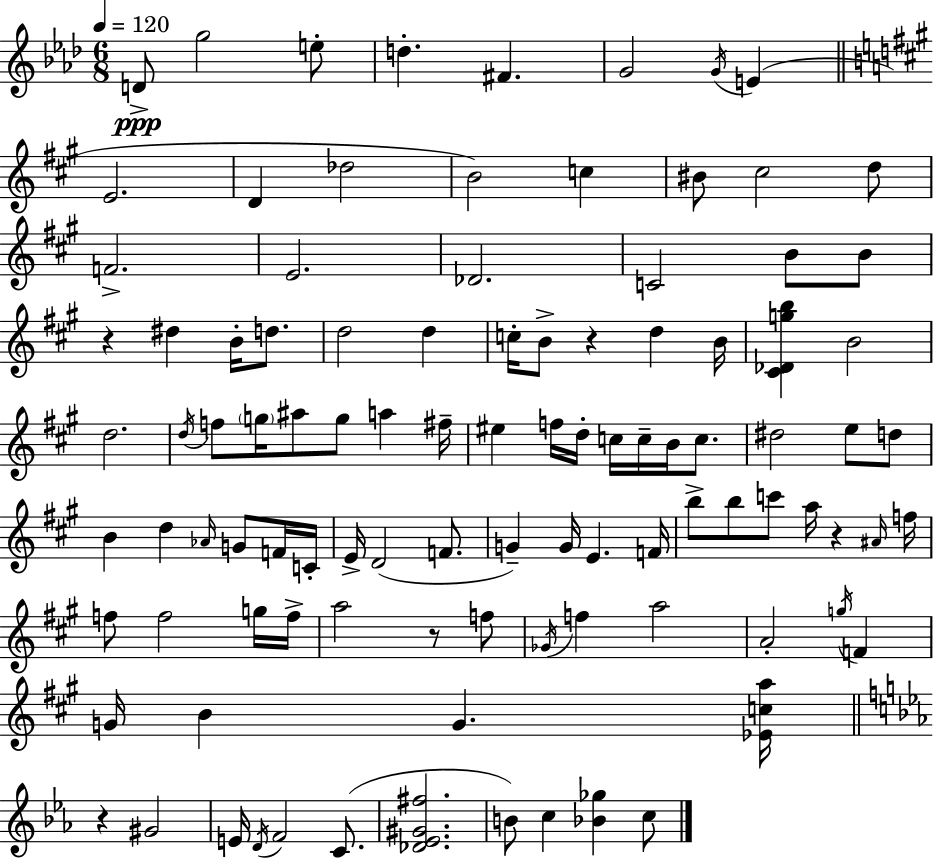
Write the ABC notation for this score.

X:1
T:
M:6/8
L:1/8
Q:1/4=120
K:Fm
!ppp!!accent!=D g4 .=e | .=d3 ^F3 | G4 {/G/2} (=E2 ||
K:A
E6 | D2 _d4 | B4) =c2 | ^B c4 d |
!accent!=F6 | E6 | _D6 | =C4 B B |
z2 ^d2 .B/2 =d3/2 | d4 d2 | .=c/2 !accent!B z2 d2 B/2 | [C_D=gb]2 B4 |
d6 | {/d/2} =f =g/2 ^a =g =a2 !tenuto!^f/2 | ^e2 =f/2 .d/2 =c/2 !tenuto!=c/2 B/2 =c3/2 | ^d4 e =d |
B2 d2 {_A/2} =G =F/2 .=C/2 | !accent!E/2 (D4 =F3/2 | !tenuto!=G2) =G/2 E3 =F/2 | !accent!b b =c' a/2 z2 {^A/2} =f/2 |
=f =f4 =g/2 !accent!=f/2 | a4 z =f | {/_G/2} =f2 a4 | .A4 {/=g/2} =F2 |
=G/2 B2 =G3 [_E=ca]/2 ||
K:Eb
z2 ^G4 | =E/2 {/D/2} F4 (C3/2 | [_DE^G^f]6 | =B) c2 [_B_g]2 c |]